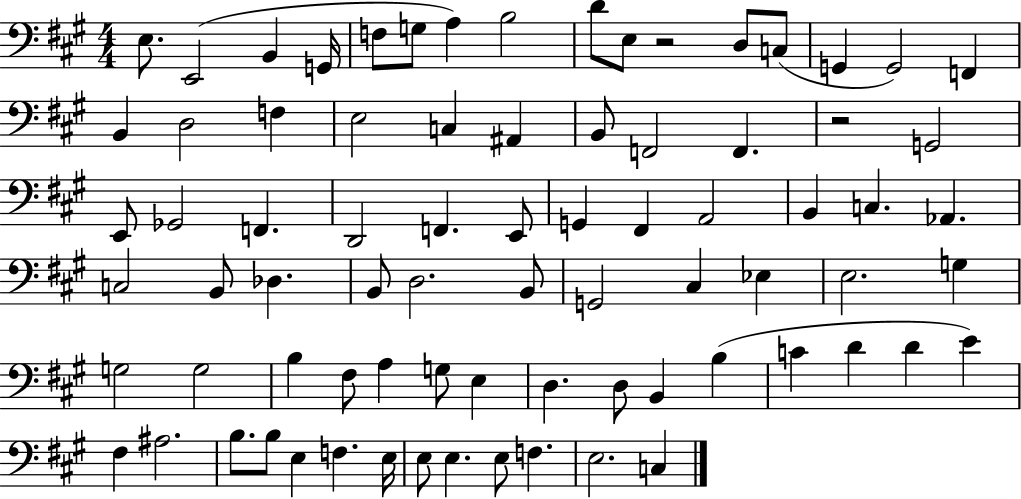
E3/e. E2/h B2/q G2/s F3/e G3/e A3/q B3/h D4/e E3/e R/h D3/e C3/e G2/q G2/h F2/q B2/q D3/h F3/q E3/h C3/q A#2/q B2/e F2/h F2/q. R/h G2/h E2/e Gb2/h F2/q. D2/h F2/q. E2/e G2/q F#2/q A2/h B2/q C3/q. Ab2/q. C3/h B2/e Db3/q. B2/e D3/h. B2/e G2/h C#3/q Eb3/q E3/h. G3/q G3/h G3/h B3/q F#3/e A3/q G3/e E3/q D3/q. D3/e B2/q B3/q C4/q D4/q D4/q E4/q F#3/q A#3/h. B3/e. B3/e E3/q F3/q. E3/s E3/e E3/q. E3/e F3/q. E3/h. C3/q